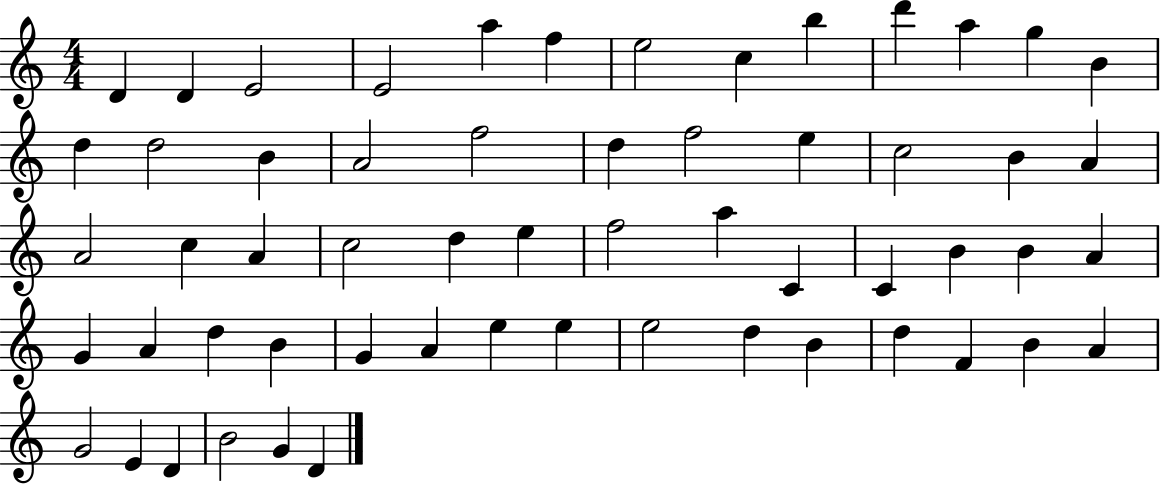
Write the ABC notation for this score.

X:1
T:
M:4/4
L:1/8
K:C
D2 D2 E4 | E4 a2 f2 | e4 c2 b2 | d'2 a2 g2 B2 |
d2 d4 B2 | A4 f4 | d2 f4 e2 | c4 B2 A2 |
A4 c2 A2 | c4 d2 e2 | f4 a2 C2 | C2 B2 B2 A2 |
G2 A2 d2 B2 | G2 A2 e2 e2 | e4 d2 B2 | d2 F2 B2 A2 |
G4 E2 D2 | B4 G2 D2 |]